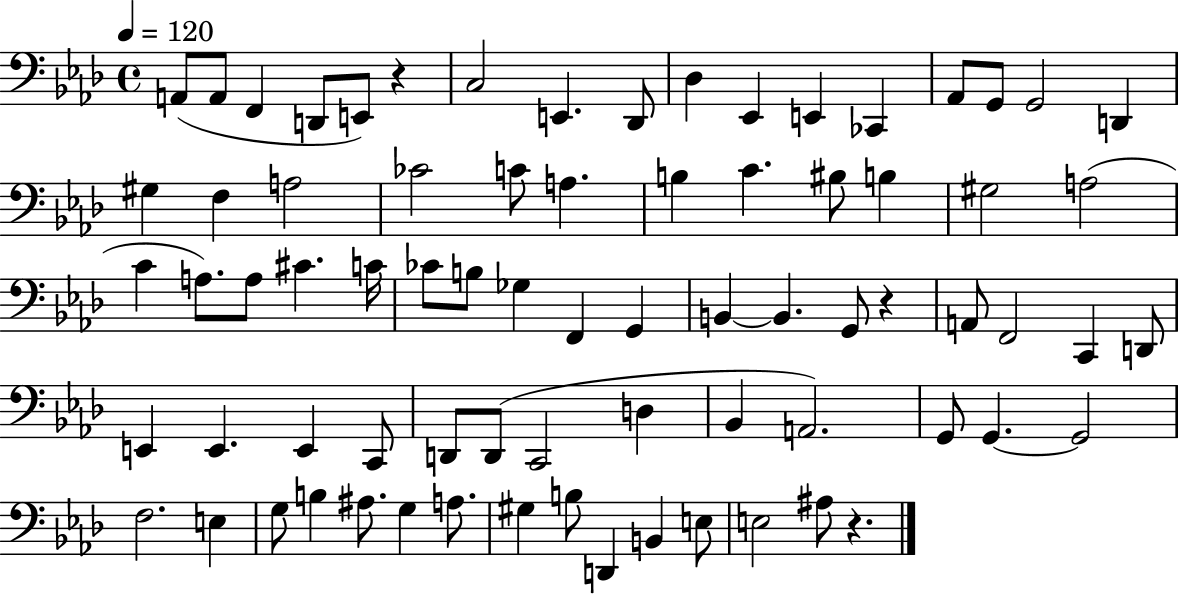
{
  \clef bass
  \time 4/4
  \defaultTimeSignature
  \key aes \major
  \tempo 4 = 120
  a,8( a,8 f,4 d,8 e,8) r4 | c2 e,4. des,8 | des4 ees,4 e,4 ces,4 | aes,8 g,8 g,2 d,4 | \break gis4 f4 a2 | ces'2 c'8 a4. | b4 c'4. bis8 b4 | gis2 a2( | \break c'4 a8.) a8 cis'4. c'16 | ces'8 b8 ges4 f,4 g,4 | b,4~ b,4. g,8 r4 | a,8 f,2 c,4 d,8 | \break e,4 e,4. e,4 c,8 | d,8 d,8( c,2 d4 | bes,4 a,2.) | g,8 g,4.~ g,2 | \break f2. e4 | g8 b4 ais8. g4 a8. | gis4 b8 d,4 b,4 e8 | e2 ais8 r4. | \break \bar "|."
}